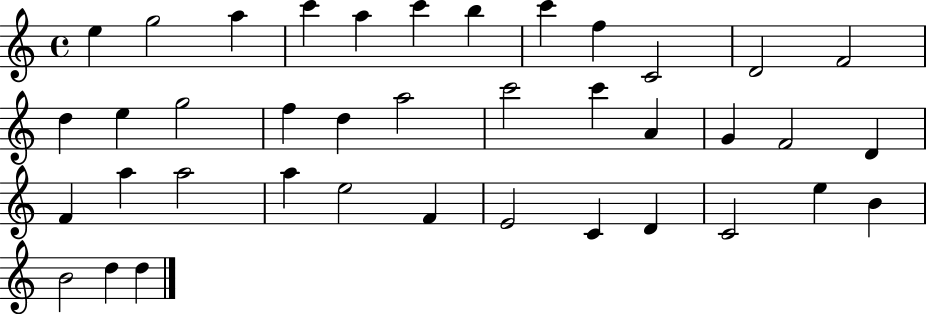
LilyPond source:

{
  \clef treble
  \time 4/4
  \defaultTimeSignature
  \key c \major
  e''4 g''2 a''4 | c'''4 a''4 c'''4 b''4 | c'''4 f''4 c'2 | d'2 f'2 | \break d''4 e''4 g''2 | f''4 d''4 a''2 | c'''2 c'''4 a'4 | g'4 f'2 d'4 | \break f'4 a''4 a''2 | a''4 e''2 f'4 | e'2 c'4 d'4 | c'2 e''4 b'4 | \break b'2 d''4 d''4 | \bar "|."
}